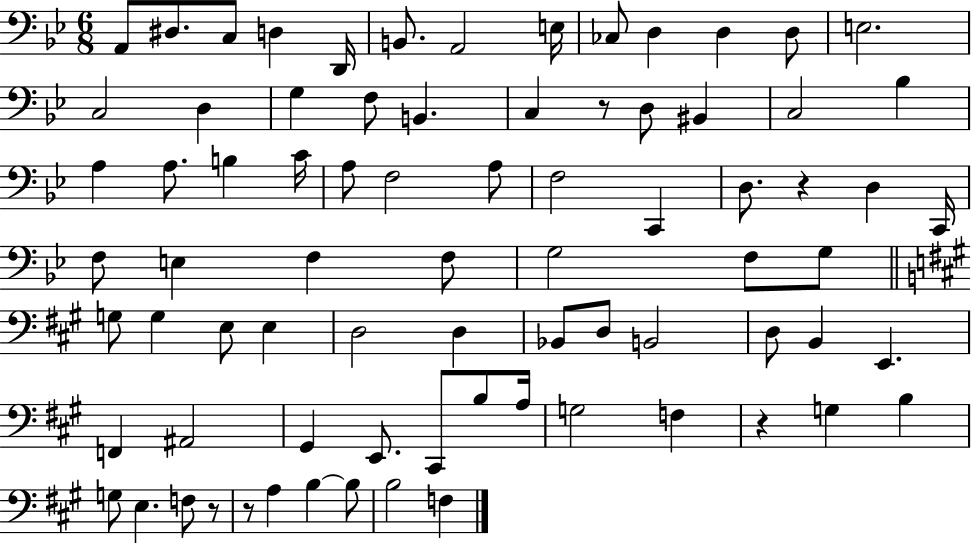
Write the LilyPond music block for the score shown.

{
  \clef bass
  \numericTimeSignature
  \time 6/8
  \key bes \major
  a,8 dis8. c8 d4 d,16 | b,8. a,2 e16 | ces8 d4 d4 d8 | e2. | \break c2 d4 | g4 f8 b,4. | c4 r8 d8 bis,4 | c2 bes4 | \break a4 a8. b4 c'16 | a8 f2 a8 | f2 c,4 | d8. r4 d4 c,16 | \break f8 e4 f4 f8 | g2 f8 g8 | \bar "||" \break \key a \major g8 g4 e8 e4 | d2 d4 | bes,8 d8 b,2 | d8 b,4 e,4. | \break f,4 ais,2 | gis,4 e,8. cis,8 b8 a16 | g2 f4 | r4 g4 b4 | \break g8 e4. f8 r8 | r8 a4 b4~ b8 | b2 f4 | \bar "|."
}